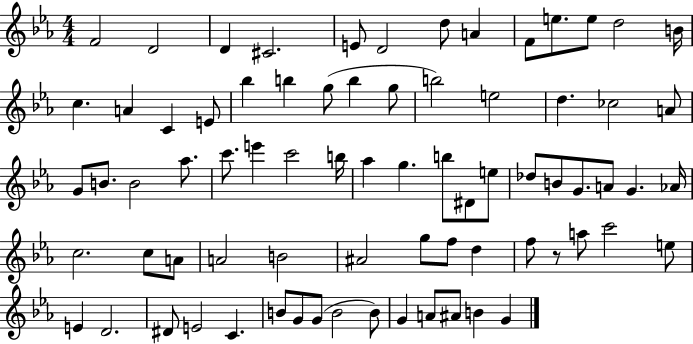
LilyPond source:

{
  \clef treble
  \numericTimeSignature
  \time 4/4
  \key ees \major
  f'2 d'2 | d'4 cis'2. | e'8 d'2 d''8 a'4 | f'8 e''8. e''8 d''2 b'16 | \break c''4. a'4 c'4 e'8 | bes''4 b''4 g''8( b''4 g''8 | b''2) e''2 | d''4. ces''2 a'8 | \break g'8 b'8. b'2 aes''8. | c'''8. e'''4 c'''2 b''16 | aes''4 g''4. b''8 dis'8 e''8 | des''8 b'8 g'8. a'8 g'4. aes'16 | \break c''2. c''8 a'8 | a'2 b'2 | ais'2 g''8 f''8 d''4 | f''8 r8 a''8 c'''2 e''8 | \break e'4 d'2. | dis'8 e'2 c'4. | b'8 g'8 g'8( b'2 b'8) | g'4 a'8 ais'8 b'4 g'4 | \break \bar "|."
}